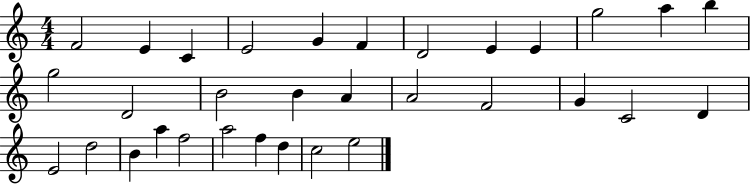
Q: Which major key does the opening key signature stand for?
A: C major